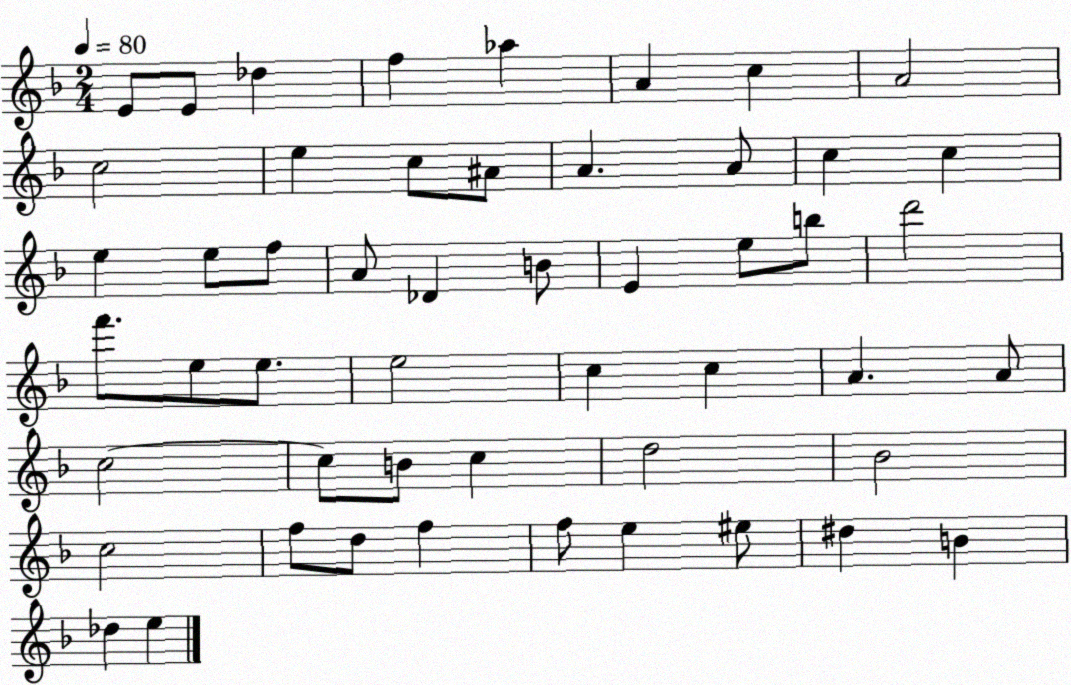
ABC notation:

X:1
T:
M:2/4
L:1/8
Q:1/4=80
K:F
E E _d2 | f2 _a2 | A2 c2 | A4 |
c4 | e2 c ^A | A3 A | c2 c2 |
e2 e f | A _D2 =B | E2 e =b | d'4 |
f'3/2 e e3/2 | e4 | c2 c2 | A3 A |
c4- | c =B c2 | d4 | B4 |
c4 | f d f2 | f e2 ^e | ^d2 =B2 |
_d2 e2 |]